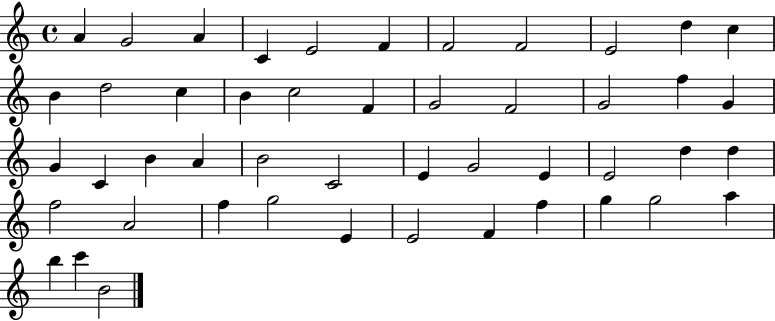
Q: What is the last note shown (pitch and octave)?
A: B4